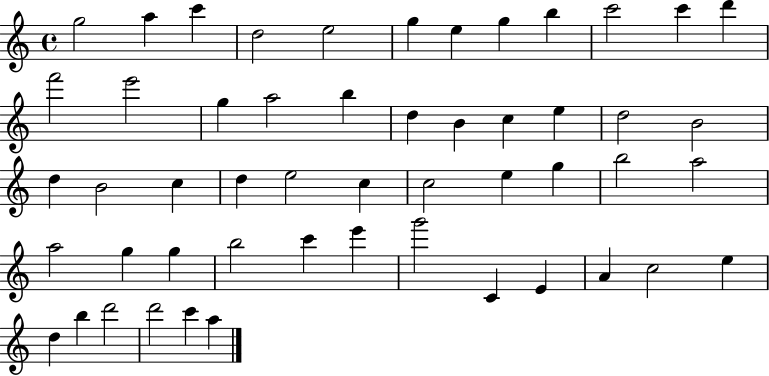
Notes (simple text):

G5/h A5/q C6/q D5/h E5/h G5/q E5/q G5/q B5/q C6/h C6/q D6/q F6/h E6/h G5/q A5/h B5/q D5/q B4/q C5/q E5/q D5/h B4/h D5/q B4/h C5/q D5/q E5/h C5/q C5/h E5/q G5/q B5/h A5/h A5/h G5/q G5/q B5/h C6/q E6/q G6/h C4/q E4/q A4/q C5/h E5/q D5/q B5/q D6/h D6/h C6/q A5/q